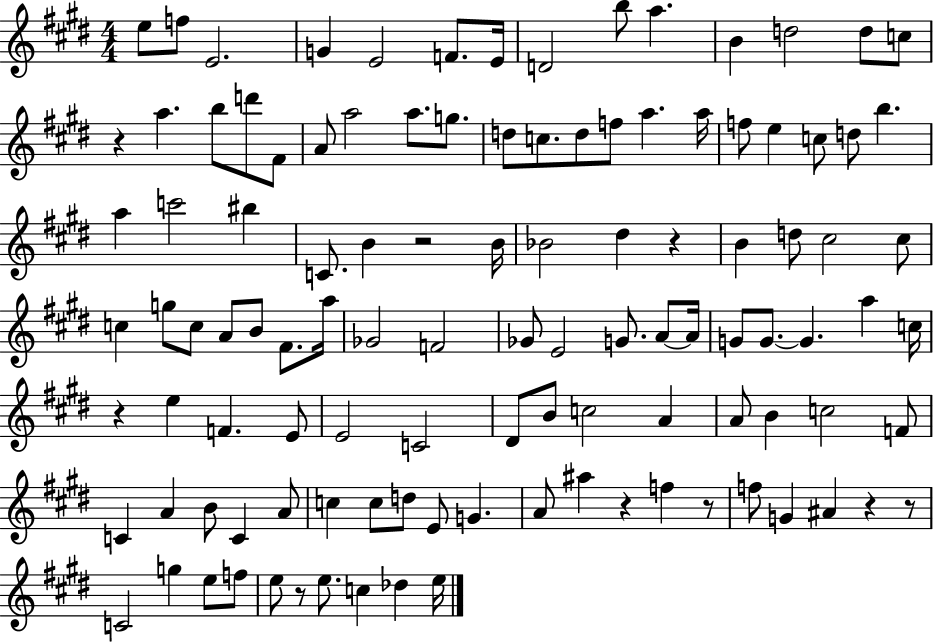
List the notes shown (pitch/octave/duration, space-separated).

E5/e F5/e E4/h. G4/q E4/h F4/e. E4/s D4/h B5/e A5/q. B4/q D5/h D5/e C5/e R/q A5/q. B5/e D6/e F#4/e A4/e A5/h A5/e. G5/e. D5/e C5/e. D5/e F5/e A5/q. A5/s F5/e E5/q C5/e D5/e B5/q. A5/q C6/h B#5/q C4/e. B4/q R/h B4/s Bb4/h D#5/q R/q B4/q D5/e C#5/h C#5/e C5/q G5/e C5/e A4/e B4/e F#4/e. A5/s Gb4/h F4/h Gb4/e E4/h G4/e. A4/e A4/s G4/e G4/e. G4/q. A5/q C5/s R/q E5/q F4/q. E4/e E4/h C4/h D#4/e B4/e C5/h A4/q A4/e B4/q C5/h F4/e C4/q A4/q B4/e C4/q A4/e C5/q C5/e D5/e E4/e G4/q. A4/e A#5/q R/q F5/q R/e F5/e G4/q A#4/q R/q R/e C4/h G5/q E5/e F5/e E5/e R/e E5/e. C5/q Db5/q E5/s